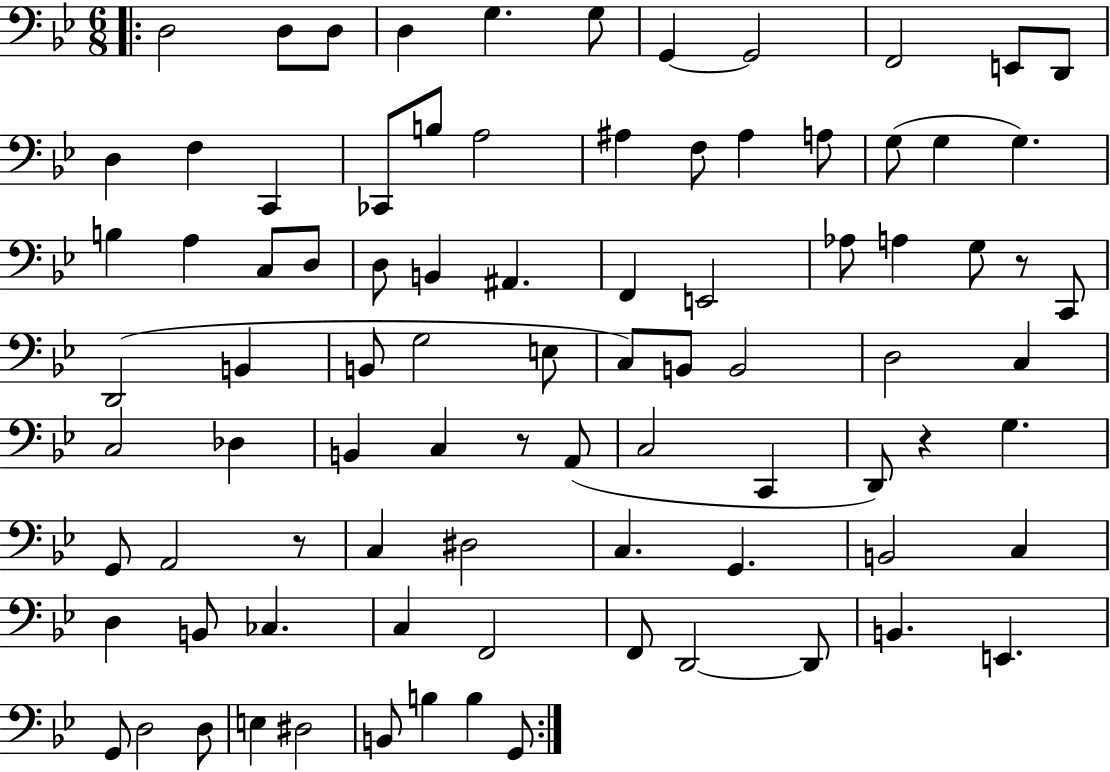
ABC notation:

X:1
T:
M:6/8
L:1/8
K:Bb clef=bass
|: D,4 D, D, | D,2 G,3 G, | G,,2- G,,4 | F,,4 =E,, D,, |
D,2 F,2 C,,2 | _C,, =B, A,4 | ^A,2 F, ^A,2 =A, | (G, G,2 G,3) |
=B,2 A,2 C, D, | D, =B,,2 ^A,,3 | F,,2 =E,,4 | _A, =A,2 G, z C,, |
(D,,4 =B,,2 | =B,, G,4 =E, | C,) =B,, =B,,4 | D,4 C,2 |
C,4 _D,2 | =B,,2 C,2 z (A,, | C,4 C,,2 | D,,) z2 G,3 |
G,, A,,4 z | C,2 ^D,4 | C,3 G,,3 | =B,,4 C,2 |
D,2 =B,, _C,3 | C,2 F,,4 | F,, D,,4- D,, | =B,,3 =E,,3 |
G,, D,4 D, | =E,2 ^D,4 | =B,, =B,2 =B,2 G,, :|